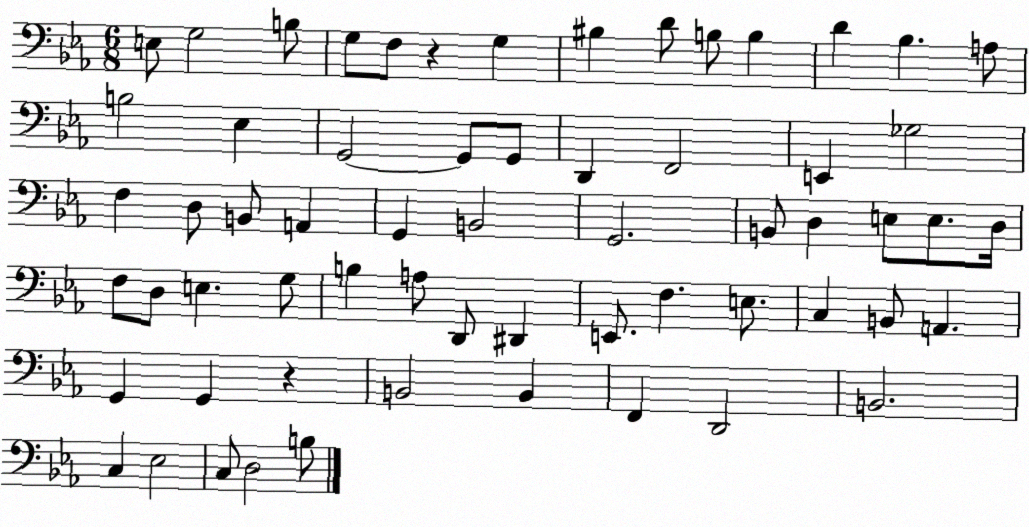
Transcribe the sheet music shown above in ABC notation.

X:1
T:
M:6/8
L:1/8
K:Eb clef=bass
=E, G,4 =B, | G, F, z2 G,2 | ^B,2 D =B, =B,2 | D2 B,3 =A, |
=B,4 E,2 | G,,4- G,, G,, | D,,2 F,,4 | =E,,2 _G,4 |
F,2 D, =B,, =A,,2 | G,,2 =B,,4 | G,,6 | =B,, D,2 =E, =E,3/2 D,/2 |
F, D, =E,3 G, | =B,2 =A, D,, ^D,,2 | =E,,3/2 F,3 =E,3/2 | C,2 =B,, =A,,3 |
G,,2 G,,2 z2 | =B,,4 =B,,2 | F,,2 D,,4 | =B,,6 |
C,2 E,4 | C, D,4 =B, |]